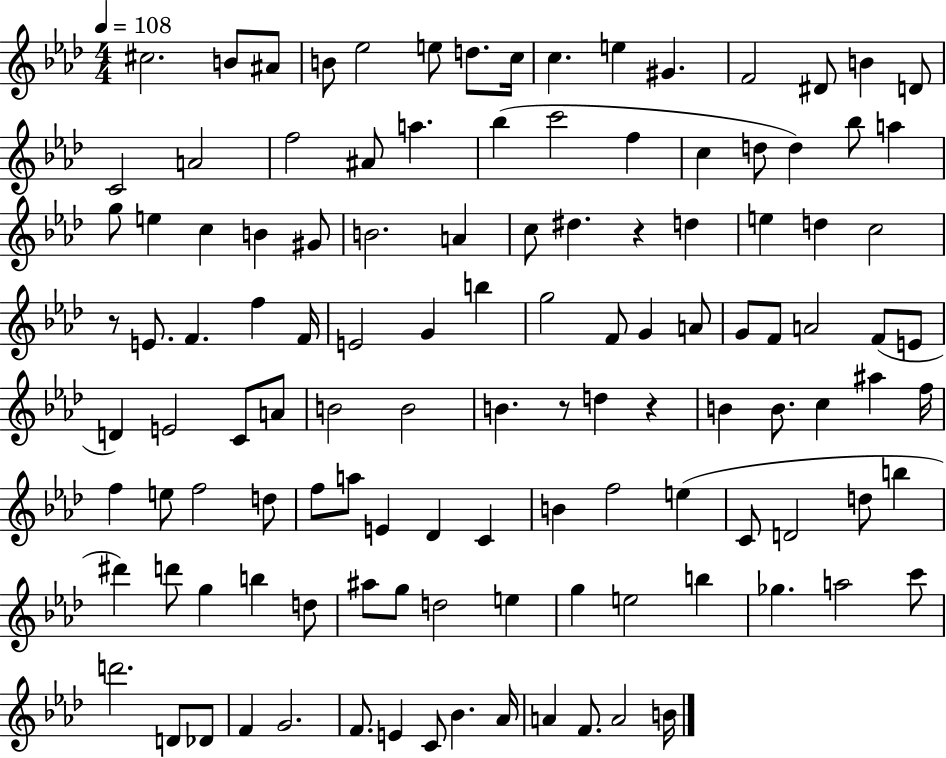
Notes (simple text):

C#5/h. B4/e A#4/e B4/e Eb5/h E5/e D5/e. C5/s C5/q. E5/q G#4/q. F4/h D#4/e B4/q D4/e C4/h A4/h F5/h A#4/e A5/q. Bb5/q C6/h F5/q C5/q D5/e D5/q Bb5/e A5/q G5/e E5/q C5/q B4/q G#4/e B4/h. A4/q C5/e D#5/q. R/q D5/q E5/q D5/q C5/h R/e E4/e. F4/q. F5/q F4/s E4/h G4/q B5/q G5/h F4/e G4/q A4/e G4/e F4/e A4/h F4/e E4/e D4/q E4/h C4/e A4/e B4/h B4/h B4/q. R/e D5/q R/q B4/q B4/e. C5/q A#5/q F5/s F5/q E5/e F5/h D5/e F5/e A5/e E4/q Db4/q C4/q B4/q F5/h E5/q C4/e D4/h D5/e B5/q D#6/q D6/e G5/q B5/q D5/e A#5/e G5/e D5/h E5/q G5/q E5/h B5/q Gb5/q. A5/h C6/e D6/h. D4/e Db4/e F4/q G4/h. F4/e. E4/q C4/e Bb4/q. Ab4/s A4/q F4/e. A4/h B4/s